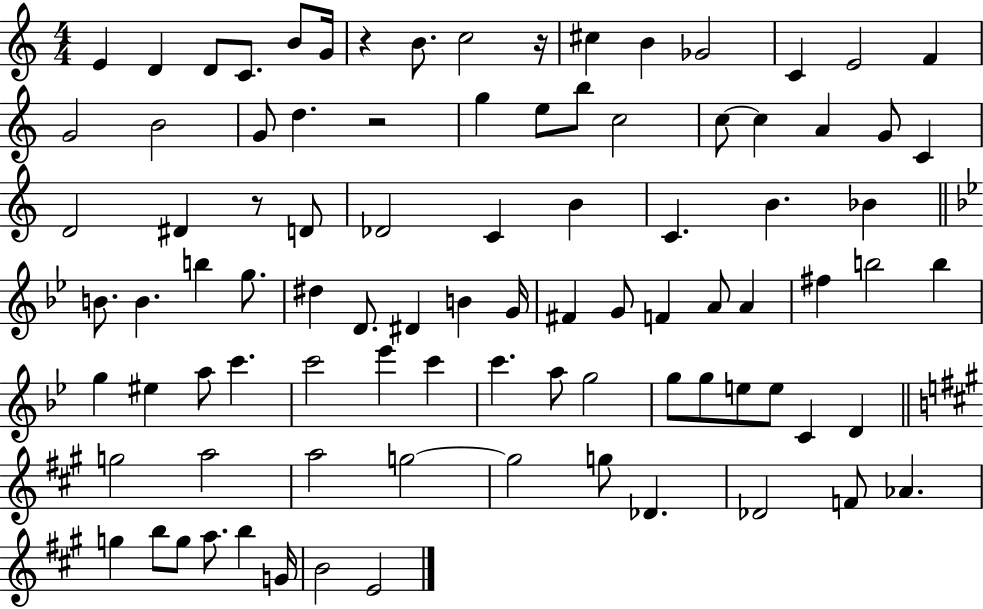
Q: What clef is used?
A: treble